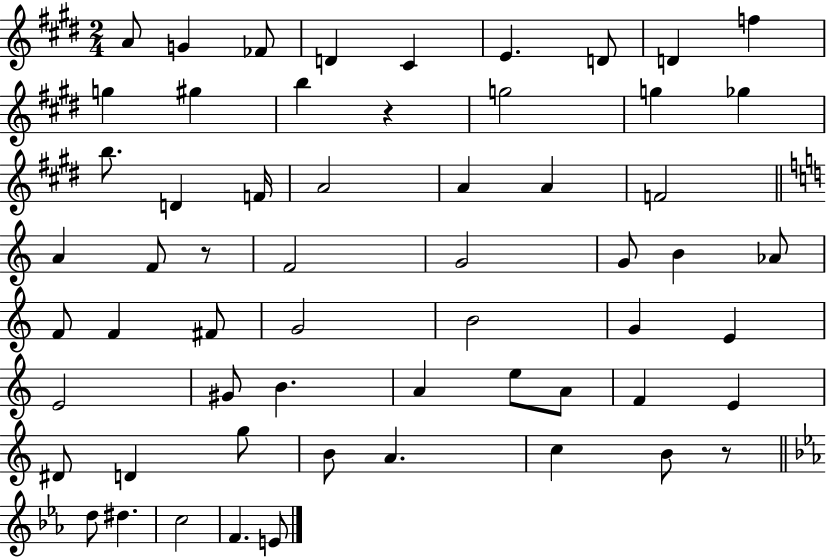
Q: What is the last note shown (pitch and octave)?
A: E4